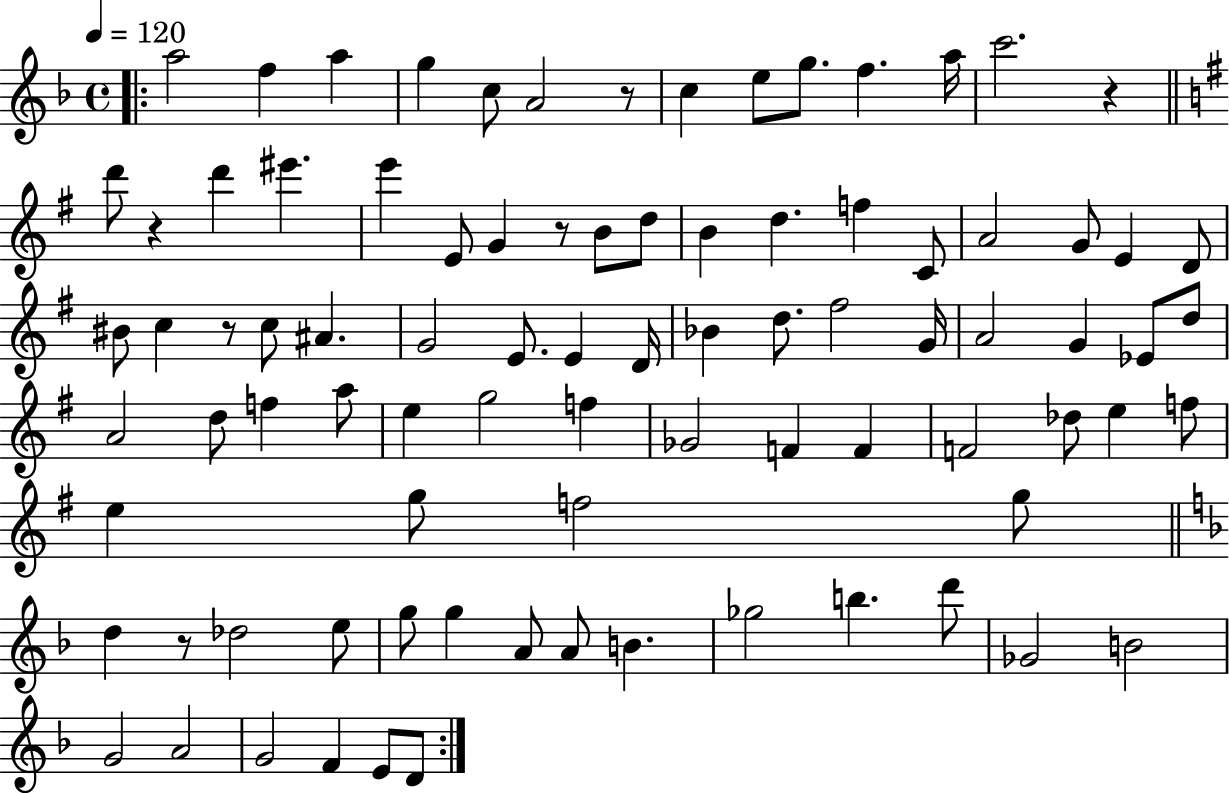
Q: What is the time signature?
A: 4/4